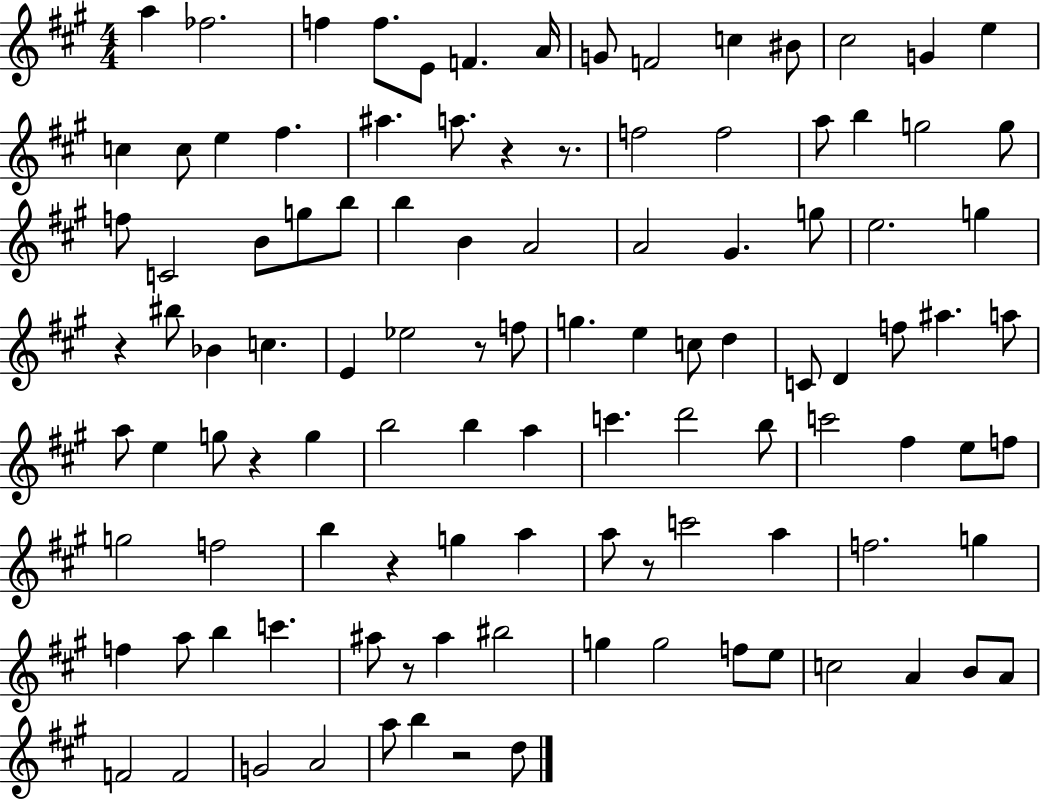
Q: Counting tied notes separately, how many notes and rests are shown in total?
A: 109